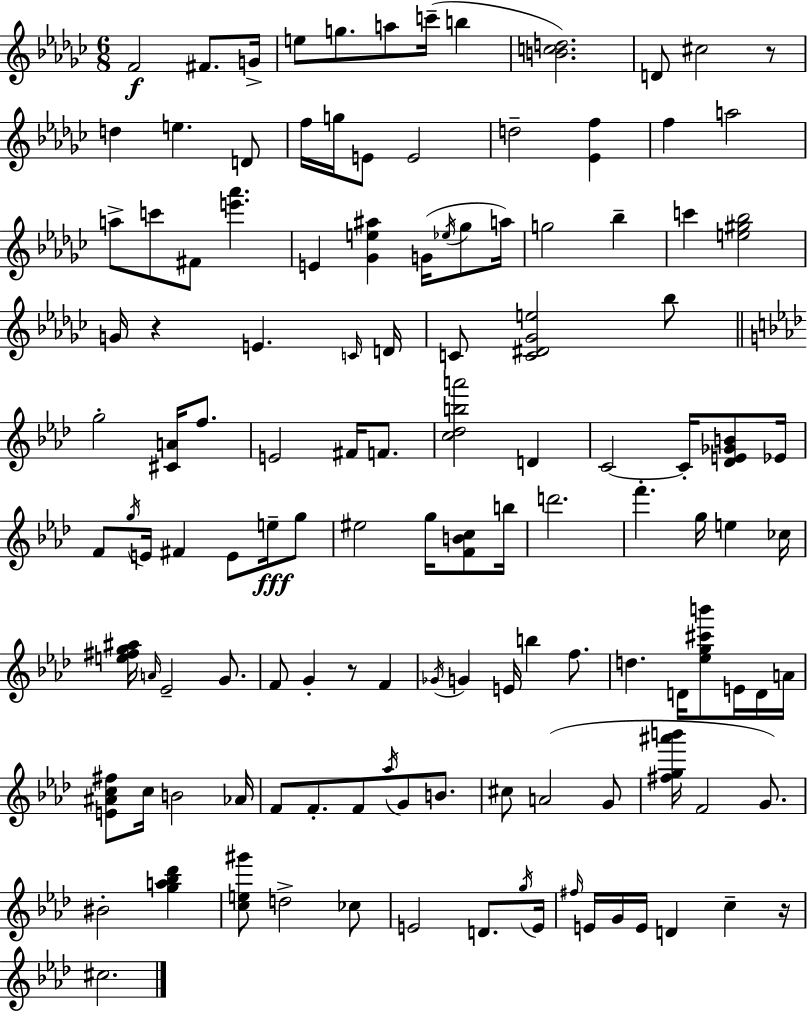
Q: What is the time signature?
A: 6/8